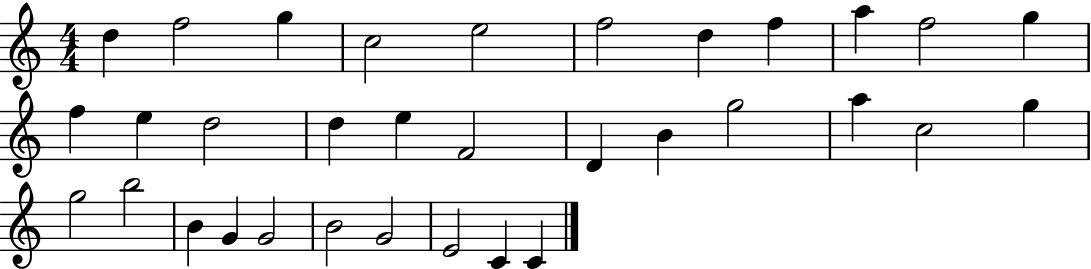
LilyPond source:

{
  \clef treble
  \numericTimeSignature
  \time 4/4
  \key c \major
  d''4 f''2 g''4 | c''2 e''2 | f''2 d''4 f''4 | a''4 f''2 g''4 | \break f''4 e''4 d''2 | d''4 e''4 f'2 | d'4 b'4 g''2 | a''4 c''2 g''4 | \break g''2 b''2 | b'4 g'4 g'2 | b'2 g'2 | e'2 c'4 c'4 | \break \bar "|."
}